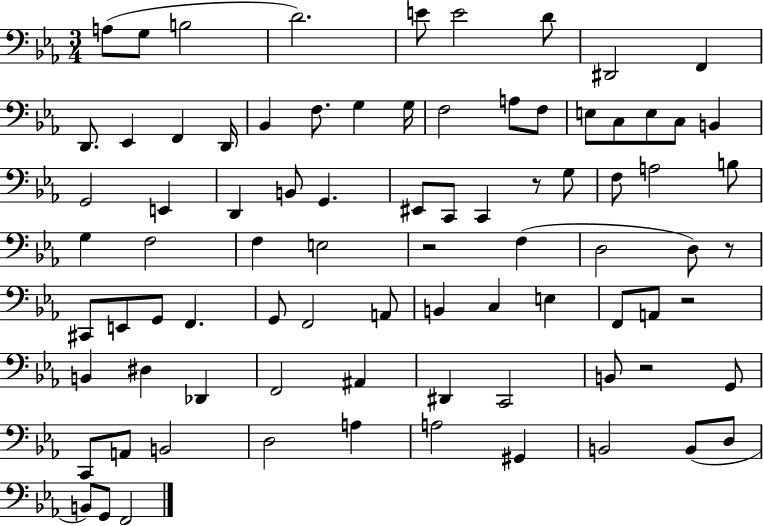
A3/e G3/e B3/h D4/h. E4/e E4/h D4/e D#2/h F2/q D2/e. Eb2/q F2/q D2/s Bb2/q F3/e. G3/q G3/s F3/h A3/e F3/e E3/e C3/e E3/e C3/e B2/q G2/h E2/q D2/q B2/e G2/q. E#2/e C2/e C2/q R/e G3/e F3/e A3/h B3/e G3/q F3/h F3/q E3/h R/h F3/q D3/h D3/e R/e C#2/e E2/e G2/e F2/q. G2/e F2/h A2/e B2/q C3/q E3/q F2/e A2/e R/h B2/q D#3/q Db2/q F2/h A#2/q D#2/q C2/h B2/e R/h G2/e C2/e A2/e B2/h D3/h A3/q A3/h G#2/q B2/h B2/e D3/e B2/e G2/e F2/h